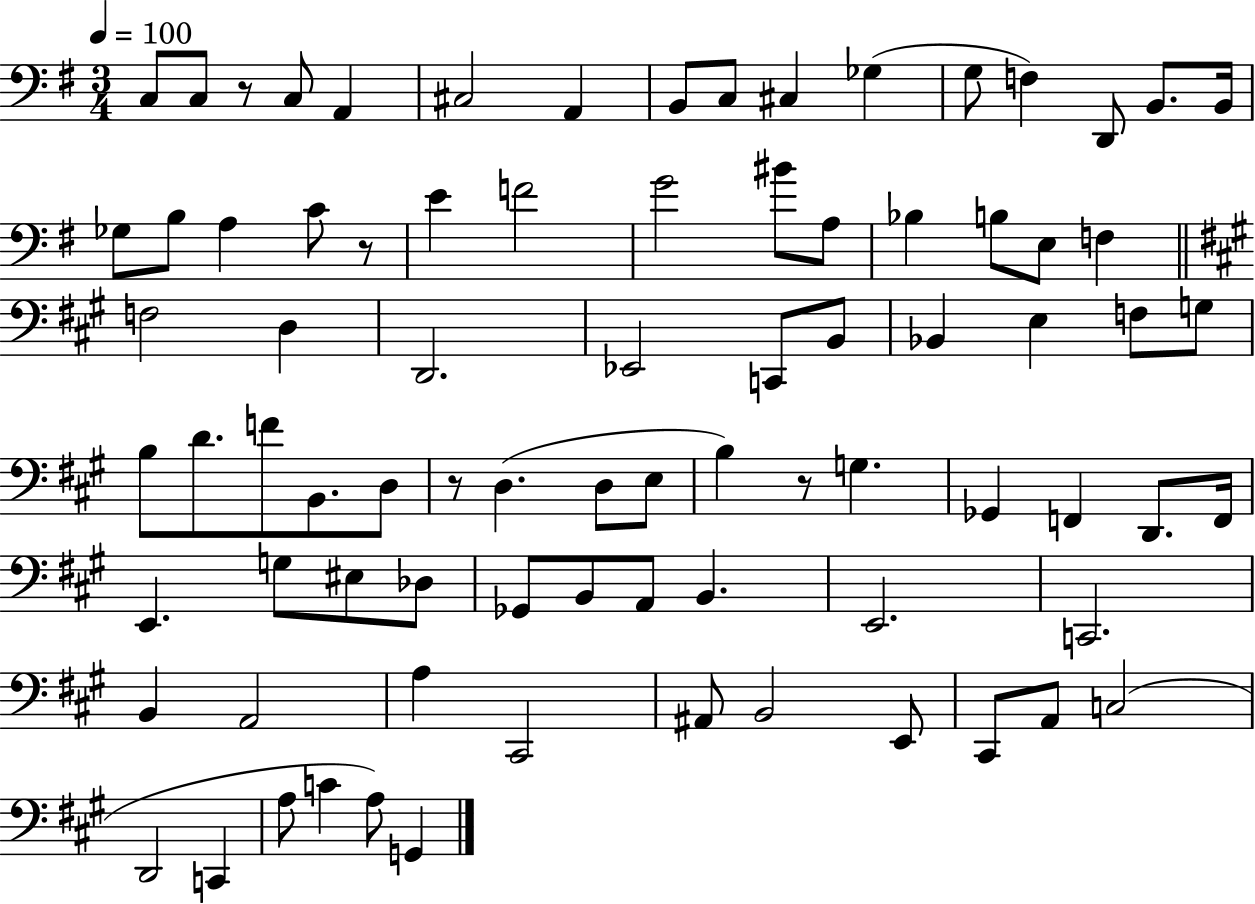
C3/e C3/e R/e C3/e A2/q C#3/h A2/q B2/e C3/e C#3/q Gb3/q G3/e F3/q D2/e B2/e. B2/s Gb3/e B3/e A3/q C4/e R/e E4/q F4/h G4/h B#4/e A3/e Bb3/q B3/e E3/e F3/q F3/h D3/q D2/h. Eb2/h C2/e B2/e Bb2/q E3/q F3/e G3/e B3/e D4/e. F4/e B2/e. D3/e R/e D3/q. D3/e E3/e B3/q R/e G3/q. Gb2/q F2/q D2/e. F2/s E2/q. G3/e E#3/e Db3/e Gb2/e B2/e A2/e B2/q. E2/h. C2/h. B2/q A2/h A3/q C#2/h A#2/e B2/h E2/e C#2/e A2/e C3/h D2/h C2/q A3/e C4/q A3/e G2/q